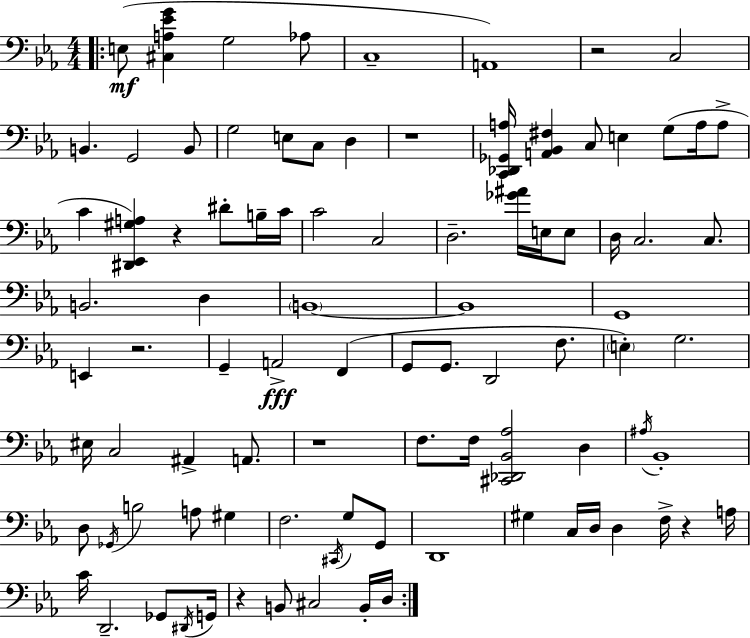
{
  \clef bass
  \numericTimeSignature
  \time 4/4
  \key ees \major
  \repeat volta 2 { \bar ".|:" e8(\mf <cis a ees' g'>4 g2 aes8 | c1-- | a,1) | r2 c2 | \break b,4. g,2 b,8 | g2 e8 c8 d4 | r1 | <c, des, ges, a>16 <a, bes, fis>4 c8 e4 g8( a16 a8-> | \break c'4 <dis, ees, gis a>4) r4 dis'8-. b16-- c'16 | c'2 c2 | d2.-- <ges' ais'>16 e16 e8 | d16 c2. c8. | \break b,2. d4 | \parenthesize b,1~ | b,1 | g,1 | \break e,4 r2. | g,4-- a,2->\fff f,4( | g,8 g,8. d,2 f8. | \parenthesize e4-.) g2. | \break eis16 c2 ais,4-> a,8. | r1 | f8. f16 <cis, des, bes, aes>2 d4 | \acciaccatura { ais16 } bes,1-. | \break d8 \acciaccatura { ges,16 } b2 a8 gis4 | f2. \acciaccatura { cis,16 } g8 g,8 | d,1 | gis4 c16 d16 d4 f16-> r4 a16 | \break c'16 d,2.-- ges,8 \acciaccatura { dis,16 } g,16 | r4 b,8 cis2 b,16-. d16 | }
}